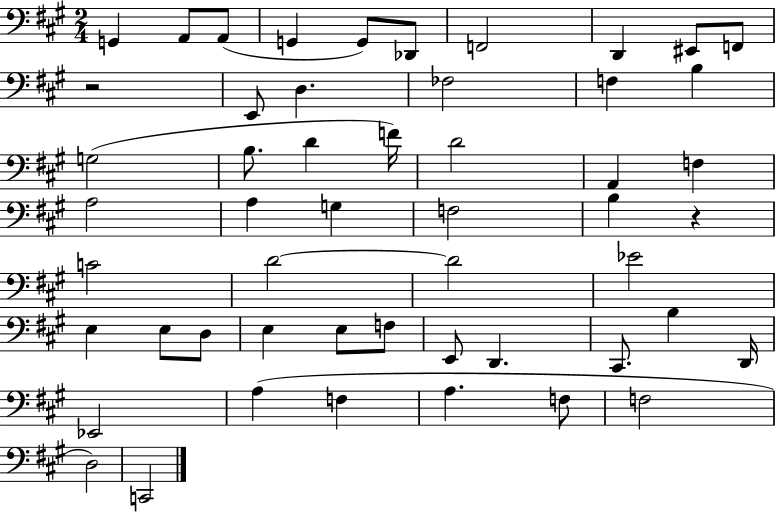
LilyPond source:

{
  \clef bass
  \numericTimeSignature
  \time 2/4
  \key a \major
  g,4 a,8 a,8( | g,4 g,8) des,8 | f,2 | d,4 eis,8 f,8 | \break r2 | e,8 d4. | fes2 | f4 b4 | \break g2( | b8. d'4 f'16) | d'2 | a,4 f4 | \break a2 | a4 g4 | f2 | b4 r4 | \break c'2 | d'2~ | d'2 | ees'2 | \break e4 e8 d8 | e4 e8 f8 | e,8 d,4. | cis,8. b4 d,16 | \break ees,2 | a4( f4 | a4. f8 | f2 | \break d2) | c,2 | \bar "|."
}